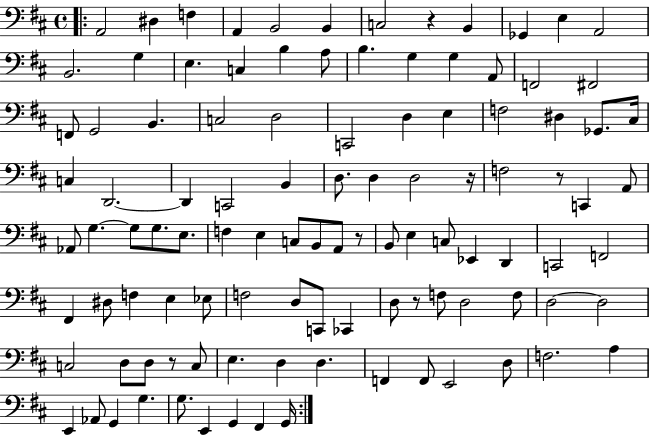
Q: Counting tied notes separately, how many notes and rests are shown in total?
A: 106